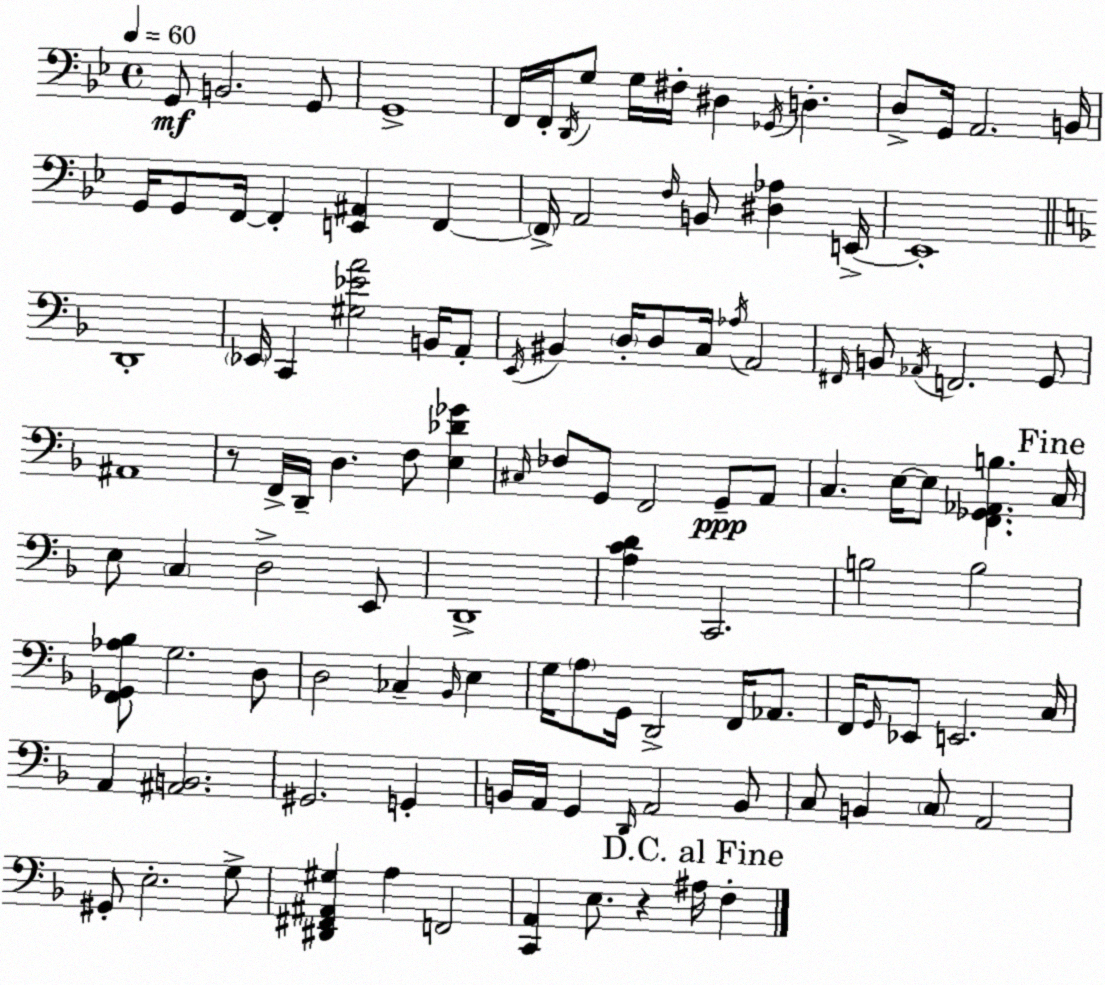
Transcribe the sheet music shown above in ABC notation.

X:1
T:
M:C
L:1/8
Q:1/4=60
K:Gm clef=bass
!mf!G,, =B,,6 G,, | !accent!G,,8 | F,,/2 .F,,/2 {/D,,/2} G, G,/2 .^F,/2 ^D,2 {/_G,,/2} .=D,3 | !accent!D, G,,/2 A,,6 =B,,/2 |
G,,/2 G,, F,,/2- .F,,2 [=E,,^A,,]2 F,,2- | !accent!F,,/2 A,,4 {F,/2} =B,, [^D,_A,]2 !accent!=E,,/2- | .=E,,8 ||
K:F clef=bass
.D,,8 | _E,,/2 C,,2 [^G,_EA]4 =B,,/2 .A,, | {/E,,/2} ^B,,2 .D,/2 D, C,/2 {/_A,/2} =A,,4 | {^F,,/2} =B,, {/_A,,/2} =F,,6 G,, |
^A,,8 | z !accent!F,,/2 !tenuto!D,,/2 D,3 F, [E,_D_G]2 | {^C,/2} _F, G,, =F,,4 !ppp!!tenuto!G,, A,, | C,3 E,/2- E, [F,,_G,,_A,,=B,]3 C,/2 "^Fine"|
E, C,2 !accent!D,4 E,, | !accent!D,,8 | [A,CD]2 C,,6 | =B,4 =B,4 |
[F,,_G,,_A,B,] =G,6 D, | D,4 !tenuto!_C,2 {B,,/2} E,2 | G,/2 A, G,,/2 !accent!D,,4 F,,/2 _A,,3/2 | F,,/2 {G,,/2} _E,, =E,,6 C,/2 |
A,,2 [^A,,=B,,]6 | ^G,,6 .=G,,2 | =B,,/2 A,,/2 G,,2 {D,,/2} A,,4 =B,, | C, =B,,2 C, A,,4 |
.^G,, .E,6 !accent!=G, | [^D,,^F,,^A,,^G,]2 =A,2 =F,,4 | [C,,A,,]2 E,3/2 z2 ^A,/2 .F,2 "^D.C. al Fine"|]